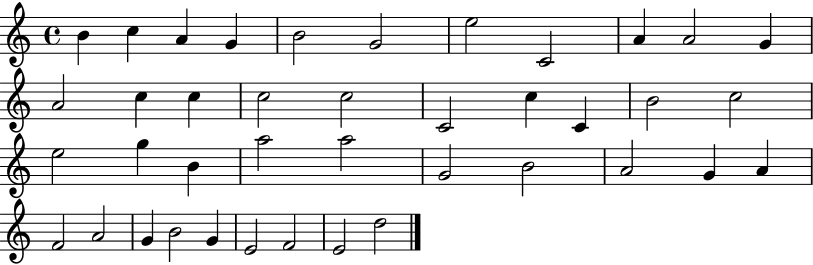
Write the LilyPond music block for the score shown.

{
  \clef treble
  \time 4/4
  \defaultTimeSignature
  \key c \major
  b'4 c''4 a'4 g'4 | b'2 g'2 | e''2 c'2 | a'4 a'2 g'4 | \break a'2 c''4 c''4 | c''2 c''2 | c'2 c''4 c'4 | b'2 c''2 | \break e''2 g''4 b'4 | a''2 a''2 | g'2 b'2 | a'2 g'4 a'4 | \break f'2 a'2 | g'4 b'2 g'4 | e'2 f'2 | e'2 d''2 | \break \bar "|."
}